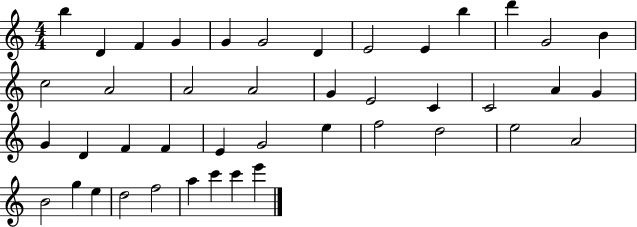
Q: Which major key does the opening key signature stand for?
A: C major